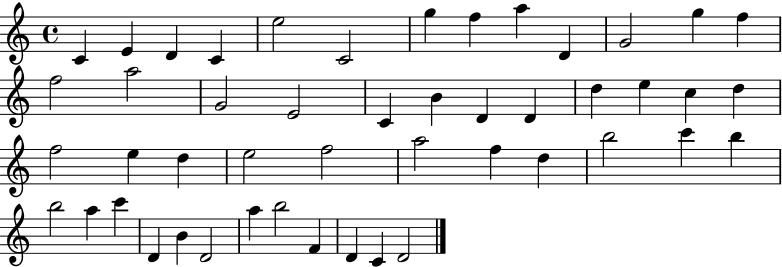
{
  \clef treble
  \time 4/4
  \defaultTimeSignature
  \key c \major
  c'4 e'4 d'4 c'4 | e''2 c'2 | g''4 f''4 a''4 d'4 | g'2 g''4 f''4 | \break f''2 a''2 | g'2 e'2 | c'4 b'4 d'4 d'4 | d''4 e''4 c''4 d''4 | \break f''2 e''4 d''4 | e''2 f''2 | a''2 f''4 d''4 | b''2 c'''4 b''4 | \break b''2 a''4 c'''4 | d'4 b'4 d'2 | a''4 b''2 f'4 | d'4 c'4 d'2 | \break \bar "|."
}